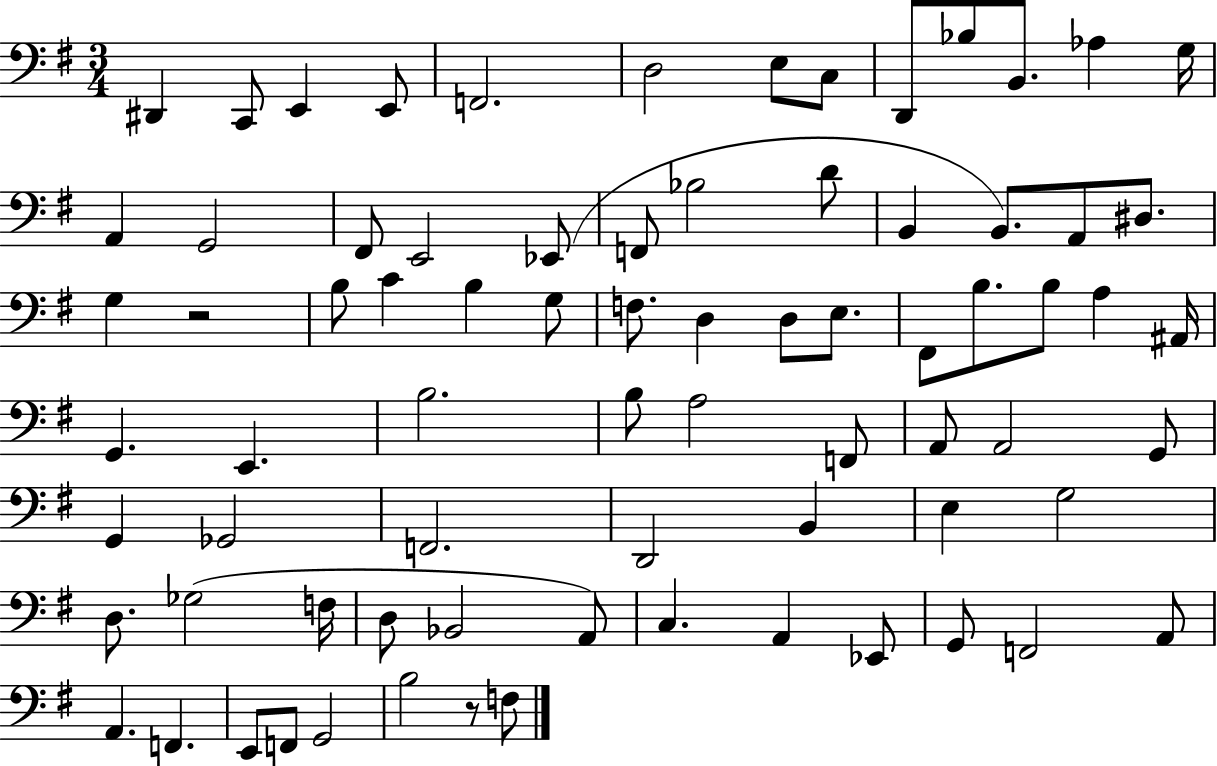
{
  \clef bass
  \numericTimeSignature
  \time 3/4
  \key g \major
  dis,4 c,8 e,4 e,8 | f,2. | d2 e8 c8 | d,8 bes8 b,8. aes4 g16 | \break a,4 g,2 | fis,8 e,2 ees,8( | f,8 bes2 d'8 | b,4 b,8.) a,8 dis8. | \break g4 r2 | b8 c'4 b4 g8 | f8. d4 d8 e8. | fis,8 b8. b8 a4 ais,16 | \break g,4. e,4. | b2. | b8 a2 f,8 | a,8 a,2 g,8 | \break g,4 ges,2 | f,2. | d,2 b,4 | e4 g2 | \break d8. ges2( f16 | d8 bes,2 a,8) | c4. a,4 ees,8 | g,8 f,2 a,8 | \break a,4. f,4. | e,8 f,8 g,2 | b2 r8 f8 | \bar "|."
}